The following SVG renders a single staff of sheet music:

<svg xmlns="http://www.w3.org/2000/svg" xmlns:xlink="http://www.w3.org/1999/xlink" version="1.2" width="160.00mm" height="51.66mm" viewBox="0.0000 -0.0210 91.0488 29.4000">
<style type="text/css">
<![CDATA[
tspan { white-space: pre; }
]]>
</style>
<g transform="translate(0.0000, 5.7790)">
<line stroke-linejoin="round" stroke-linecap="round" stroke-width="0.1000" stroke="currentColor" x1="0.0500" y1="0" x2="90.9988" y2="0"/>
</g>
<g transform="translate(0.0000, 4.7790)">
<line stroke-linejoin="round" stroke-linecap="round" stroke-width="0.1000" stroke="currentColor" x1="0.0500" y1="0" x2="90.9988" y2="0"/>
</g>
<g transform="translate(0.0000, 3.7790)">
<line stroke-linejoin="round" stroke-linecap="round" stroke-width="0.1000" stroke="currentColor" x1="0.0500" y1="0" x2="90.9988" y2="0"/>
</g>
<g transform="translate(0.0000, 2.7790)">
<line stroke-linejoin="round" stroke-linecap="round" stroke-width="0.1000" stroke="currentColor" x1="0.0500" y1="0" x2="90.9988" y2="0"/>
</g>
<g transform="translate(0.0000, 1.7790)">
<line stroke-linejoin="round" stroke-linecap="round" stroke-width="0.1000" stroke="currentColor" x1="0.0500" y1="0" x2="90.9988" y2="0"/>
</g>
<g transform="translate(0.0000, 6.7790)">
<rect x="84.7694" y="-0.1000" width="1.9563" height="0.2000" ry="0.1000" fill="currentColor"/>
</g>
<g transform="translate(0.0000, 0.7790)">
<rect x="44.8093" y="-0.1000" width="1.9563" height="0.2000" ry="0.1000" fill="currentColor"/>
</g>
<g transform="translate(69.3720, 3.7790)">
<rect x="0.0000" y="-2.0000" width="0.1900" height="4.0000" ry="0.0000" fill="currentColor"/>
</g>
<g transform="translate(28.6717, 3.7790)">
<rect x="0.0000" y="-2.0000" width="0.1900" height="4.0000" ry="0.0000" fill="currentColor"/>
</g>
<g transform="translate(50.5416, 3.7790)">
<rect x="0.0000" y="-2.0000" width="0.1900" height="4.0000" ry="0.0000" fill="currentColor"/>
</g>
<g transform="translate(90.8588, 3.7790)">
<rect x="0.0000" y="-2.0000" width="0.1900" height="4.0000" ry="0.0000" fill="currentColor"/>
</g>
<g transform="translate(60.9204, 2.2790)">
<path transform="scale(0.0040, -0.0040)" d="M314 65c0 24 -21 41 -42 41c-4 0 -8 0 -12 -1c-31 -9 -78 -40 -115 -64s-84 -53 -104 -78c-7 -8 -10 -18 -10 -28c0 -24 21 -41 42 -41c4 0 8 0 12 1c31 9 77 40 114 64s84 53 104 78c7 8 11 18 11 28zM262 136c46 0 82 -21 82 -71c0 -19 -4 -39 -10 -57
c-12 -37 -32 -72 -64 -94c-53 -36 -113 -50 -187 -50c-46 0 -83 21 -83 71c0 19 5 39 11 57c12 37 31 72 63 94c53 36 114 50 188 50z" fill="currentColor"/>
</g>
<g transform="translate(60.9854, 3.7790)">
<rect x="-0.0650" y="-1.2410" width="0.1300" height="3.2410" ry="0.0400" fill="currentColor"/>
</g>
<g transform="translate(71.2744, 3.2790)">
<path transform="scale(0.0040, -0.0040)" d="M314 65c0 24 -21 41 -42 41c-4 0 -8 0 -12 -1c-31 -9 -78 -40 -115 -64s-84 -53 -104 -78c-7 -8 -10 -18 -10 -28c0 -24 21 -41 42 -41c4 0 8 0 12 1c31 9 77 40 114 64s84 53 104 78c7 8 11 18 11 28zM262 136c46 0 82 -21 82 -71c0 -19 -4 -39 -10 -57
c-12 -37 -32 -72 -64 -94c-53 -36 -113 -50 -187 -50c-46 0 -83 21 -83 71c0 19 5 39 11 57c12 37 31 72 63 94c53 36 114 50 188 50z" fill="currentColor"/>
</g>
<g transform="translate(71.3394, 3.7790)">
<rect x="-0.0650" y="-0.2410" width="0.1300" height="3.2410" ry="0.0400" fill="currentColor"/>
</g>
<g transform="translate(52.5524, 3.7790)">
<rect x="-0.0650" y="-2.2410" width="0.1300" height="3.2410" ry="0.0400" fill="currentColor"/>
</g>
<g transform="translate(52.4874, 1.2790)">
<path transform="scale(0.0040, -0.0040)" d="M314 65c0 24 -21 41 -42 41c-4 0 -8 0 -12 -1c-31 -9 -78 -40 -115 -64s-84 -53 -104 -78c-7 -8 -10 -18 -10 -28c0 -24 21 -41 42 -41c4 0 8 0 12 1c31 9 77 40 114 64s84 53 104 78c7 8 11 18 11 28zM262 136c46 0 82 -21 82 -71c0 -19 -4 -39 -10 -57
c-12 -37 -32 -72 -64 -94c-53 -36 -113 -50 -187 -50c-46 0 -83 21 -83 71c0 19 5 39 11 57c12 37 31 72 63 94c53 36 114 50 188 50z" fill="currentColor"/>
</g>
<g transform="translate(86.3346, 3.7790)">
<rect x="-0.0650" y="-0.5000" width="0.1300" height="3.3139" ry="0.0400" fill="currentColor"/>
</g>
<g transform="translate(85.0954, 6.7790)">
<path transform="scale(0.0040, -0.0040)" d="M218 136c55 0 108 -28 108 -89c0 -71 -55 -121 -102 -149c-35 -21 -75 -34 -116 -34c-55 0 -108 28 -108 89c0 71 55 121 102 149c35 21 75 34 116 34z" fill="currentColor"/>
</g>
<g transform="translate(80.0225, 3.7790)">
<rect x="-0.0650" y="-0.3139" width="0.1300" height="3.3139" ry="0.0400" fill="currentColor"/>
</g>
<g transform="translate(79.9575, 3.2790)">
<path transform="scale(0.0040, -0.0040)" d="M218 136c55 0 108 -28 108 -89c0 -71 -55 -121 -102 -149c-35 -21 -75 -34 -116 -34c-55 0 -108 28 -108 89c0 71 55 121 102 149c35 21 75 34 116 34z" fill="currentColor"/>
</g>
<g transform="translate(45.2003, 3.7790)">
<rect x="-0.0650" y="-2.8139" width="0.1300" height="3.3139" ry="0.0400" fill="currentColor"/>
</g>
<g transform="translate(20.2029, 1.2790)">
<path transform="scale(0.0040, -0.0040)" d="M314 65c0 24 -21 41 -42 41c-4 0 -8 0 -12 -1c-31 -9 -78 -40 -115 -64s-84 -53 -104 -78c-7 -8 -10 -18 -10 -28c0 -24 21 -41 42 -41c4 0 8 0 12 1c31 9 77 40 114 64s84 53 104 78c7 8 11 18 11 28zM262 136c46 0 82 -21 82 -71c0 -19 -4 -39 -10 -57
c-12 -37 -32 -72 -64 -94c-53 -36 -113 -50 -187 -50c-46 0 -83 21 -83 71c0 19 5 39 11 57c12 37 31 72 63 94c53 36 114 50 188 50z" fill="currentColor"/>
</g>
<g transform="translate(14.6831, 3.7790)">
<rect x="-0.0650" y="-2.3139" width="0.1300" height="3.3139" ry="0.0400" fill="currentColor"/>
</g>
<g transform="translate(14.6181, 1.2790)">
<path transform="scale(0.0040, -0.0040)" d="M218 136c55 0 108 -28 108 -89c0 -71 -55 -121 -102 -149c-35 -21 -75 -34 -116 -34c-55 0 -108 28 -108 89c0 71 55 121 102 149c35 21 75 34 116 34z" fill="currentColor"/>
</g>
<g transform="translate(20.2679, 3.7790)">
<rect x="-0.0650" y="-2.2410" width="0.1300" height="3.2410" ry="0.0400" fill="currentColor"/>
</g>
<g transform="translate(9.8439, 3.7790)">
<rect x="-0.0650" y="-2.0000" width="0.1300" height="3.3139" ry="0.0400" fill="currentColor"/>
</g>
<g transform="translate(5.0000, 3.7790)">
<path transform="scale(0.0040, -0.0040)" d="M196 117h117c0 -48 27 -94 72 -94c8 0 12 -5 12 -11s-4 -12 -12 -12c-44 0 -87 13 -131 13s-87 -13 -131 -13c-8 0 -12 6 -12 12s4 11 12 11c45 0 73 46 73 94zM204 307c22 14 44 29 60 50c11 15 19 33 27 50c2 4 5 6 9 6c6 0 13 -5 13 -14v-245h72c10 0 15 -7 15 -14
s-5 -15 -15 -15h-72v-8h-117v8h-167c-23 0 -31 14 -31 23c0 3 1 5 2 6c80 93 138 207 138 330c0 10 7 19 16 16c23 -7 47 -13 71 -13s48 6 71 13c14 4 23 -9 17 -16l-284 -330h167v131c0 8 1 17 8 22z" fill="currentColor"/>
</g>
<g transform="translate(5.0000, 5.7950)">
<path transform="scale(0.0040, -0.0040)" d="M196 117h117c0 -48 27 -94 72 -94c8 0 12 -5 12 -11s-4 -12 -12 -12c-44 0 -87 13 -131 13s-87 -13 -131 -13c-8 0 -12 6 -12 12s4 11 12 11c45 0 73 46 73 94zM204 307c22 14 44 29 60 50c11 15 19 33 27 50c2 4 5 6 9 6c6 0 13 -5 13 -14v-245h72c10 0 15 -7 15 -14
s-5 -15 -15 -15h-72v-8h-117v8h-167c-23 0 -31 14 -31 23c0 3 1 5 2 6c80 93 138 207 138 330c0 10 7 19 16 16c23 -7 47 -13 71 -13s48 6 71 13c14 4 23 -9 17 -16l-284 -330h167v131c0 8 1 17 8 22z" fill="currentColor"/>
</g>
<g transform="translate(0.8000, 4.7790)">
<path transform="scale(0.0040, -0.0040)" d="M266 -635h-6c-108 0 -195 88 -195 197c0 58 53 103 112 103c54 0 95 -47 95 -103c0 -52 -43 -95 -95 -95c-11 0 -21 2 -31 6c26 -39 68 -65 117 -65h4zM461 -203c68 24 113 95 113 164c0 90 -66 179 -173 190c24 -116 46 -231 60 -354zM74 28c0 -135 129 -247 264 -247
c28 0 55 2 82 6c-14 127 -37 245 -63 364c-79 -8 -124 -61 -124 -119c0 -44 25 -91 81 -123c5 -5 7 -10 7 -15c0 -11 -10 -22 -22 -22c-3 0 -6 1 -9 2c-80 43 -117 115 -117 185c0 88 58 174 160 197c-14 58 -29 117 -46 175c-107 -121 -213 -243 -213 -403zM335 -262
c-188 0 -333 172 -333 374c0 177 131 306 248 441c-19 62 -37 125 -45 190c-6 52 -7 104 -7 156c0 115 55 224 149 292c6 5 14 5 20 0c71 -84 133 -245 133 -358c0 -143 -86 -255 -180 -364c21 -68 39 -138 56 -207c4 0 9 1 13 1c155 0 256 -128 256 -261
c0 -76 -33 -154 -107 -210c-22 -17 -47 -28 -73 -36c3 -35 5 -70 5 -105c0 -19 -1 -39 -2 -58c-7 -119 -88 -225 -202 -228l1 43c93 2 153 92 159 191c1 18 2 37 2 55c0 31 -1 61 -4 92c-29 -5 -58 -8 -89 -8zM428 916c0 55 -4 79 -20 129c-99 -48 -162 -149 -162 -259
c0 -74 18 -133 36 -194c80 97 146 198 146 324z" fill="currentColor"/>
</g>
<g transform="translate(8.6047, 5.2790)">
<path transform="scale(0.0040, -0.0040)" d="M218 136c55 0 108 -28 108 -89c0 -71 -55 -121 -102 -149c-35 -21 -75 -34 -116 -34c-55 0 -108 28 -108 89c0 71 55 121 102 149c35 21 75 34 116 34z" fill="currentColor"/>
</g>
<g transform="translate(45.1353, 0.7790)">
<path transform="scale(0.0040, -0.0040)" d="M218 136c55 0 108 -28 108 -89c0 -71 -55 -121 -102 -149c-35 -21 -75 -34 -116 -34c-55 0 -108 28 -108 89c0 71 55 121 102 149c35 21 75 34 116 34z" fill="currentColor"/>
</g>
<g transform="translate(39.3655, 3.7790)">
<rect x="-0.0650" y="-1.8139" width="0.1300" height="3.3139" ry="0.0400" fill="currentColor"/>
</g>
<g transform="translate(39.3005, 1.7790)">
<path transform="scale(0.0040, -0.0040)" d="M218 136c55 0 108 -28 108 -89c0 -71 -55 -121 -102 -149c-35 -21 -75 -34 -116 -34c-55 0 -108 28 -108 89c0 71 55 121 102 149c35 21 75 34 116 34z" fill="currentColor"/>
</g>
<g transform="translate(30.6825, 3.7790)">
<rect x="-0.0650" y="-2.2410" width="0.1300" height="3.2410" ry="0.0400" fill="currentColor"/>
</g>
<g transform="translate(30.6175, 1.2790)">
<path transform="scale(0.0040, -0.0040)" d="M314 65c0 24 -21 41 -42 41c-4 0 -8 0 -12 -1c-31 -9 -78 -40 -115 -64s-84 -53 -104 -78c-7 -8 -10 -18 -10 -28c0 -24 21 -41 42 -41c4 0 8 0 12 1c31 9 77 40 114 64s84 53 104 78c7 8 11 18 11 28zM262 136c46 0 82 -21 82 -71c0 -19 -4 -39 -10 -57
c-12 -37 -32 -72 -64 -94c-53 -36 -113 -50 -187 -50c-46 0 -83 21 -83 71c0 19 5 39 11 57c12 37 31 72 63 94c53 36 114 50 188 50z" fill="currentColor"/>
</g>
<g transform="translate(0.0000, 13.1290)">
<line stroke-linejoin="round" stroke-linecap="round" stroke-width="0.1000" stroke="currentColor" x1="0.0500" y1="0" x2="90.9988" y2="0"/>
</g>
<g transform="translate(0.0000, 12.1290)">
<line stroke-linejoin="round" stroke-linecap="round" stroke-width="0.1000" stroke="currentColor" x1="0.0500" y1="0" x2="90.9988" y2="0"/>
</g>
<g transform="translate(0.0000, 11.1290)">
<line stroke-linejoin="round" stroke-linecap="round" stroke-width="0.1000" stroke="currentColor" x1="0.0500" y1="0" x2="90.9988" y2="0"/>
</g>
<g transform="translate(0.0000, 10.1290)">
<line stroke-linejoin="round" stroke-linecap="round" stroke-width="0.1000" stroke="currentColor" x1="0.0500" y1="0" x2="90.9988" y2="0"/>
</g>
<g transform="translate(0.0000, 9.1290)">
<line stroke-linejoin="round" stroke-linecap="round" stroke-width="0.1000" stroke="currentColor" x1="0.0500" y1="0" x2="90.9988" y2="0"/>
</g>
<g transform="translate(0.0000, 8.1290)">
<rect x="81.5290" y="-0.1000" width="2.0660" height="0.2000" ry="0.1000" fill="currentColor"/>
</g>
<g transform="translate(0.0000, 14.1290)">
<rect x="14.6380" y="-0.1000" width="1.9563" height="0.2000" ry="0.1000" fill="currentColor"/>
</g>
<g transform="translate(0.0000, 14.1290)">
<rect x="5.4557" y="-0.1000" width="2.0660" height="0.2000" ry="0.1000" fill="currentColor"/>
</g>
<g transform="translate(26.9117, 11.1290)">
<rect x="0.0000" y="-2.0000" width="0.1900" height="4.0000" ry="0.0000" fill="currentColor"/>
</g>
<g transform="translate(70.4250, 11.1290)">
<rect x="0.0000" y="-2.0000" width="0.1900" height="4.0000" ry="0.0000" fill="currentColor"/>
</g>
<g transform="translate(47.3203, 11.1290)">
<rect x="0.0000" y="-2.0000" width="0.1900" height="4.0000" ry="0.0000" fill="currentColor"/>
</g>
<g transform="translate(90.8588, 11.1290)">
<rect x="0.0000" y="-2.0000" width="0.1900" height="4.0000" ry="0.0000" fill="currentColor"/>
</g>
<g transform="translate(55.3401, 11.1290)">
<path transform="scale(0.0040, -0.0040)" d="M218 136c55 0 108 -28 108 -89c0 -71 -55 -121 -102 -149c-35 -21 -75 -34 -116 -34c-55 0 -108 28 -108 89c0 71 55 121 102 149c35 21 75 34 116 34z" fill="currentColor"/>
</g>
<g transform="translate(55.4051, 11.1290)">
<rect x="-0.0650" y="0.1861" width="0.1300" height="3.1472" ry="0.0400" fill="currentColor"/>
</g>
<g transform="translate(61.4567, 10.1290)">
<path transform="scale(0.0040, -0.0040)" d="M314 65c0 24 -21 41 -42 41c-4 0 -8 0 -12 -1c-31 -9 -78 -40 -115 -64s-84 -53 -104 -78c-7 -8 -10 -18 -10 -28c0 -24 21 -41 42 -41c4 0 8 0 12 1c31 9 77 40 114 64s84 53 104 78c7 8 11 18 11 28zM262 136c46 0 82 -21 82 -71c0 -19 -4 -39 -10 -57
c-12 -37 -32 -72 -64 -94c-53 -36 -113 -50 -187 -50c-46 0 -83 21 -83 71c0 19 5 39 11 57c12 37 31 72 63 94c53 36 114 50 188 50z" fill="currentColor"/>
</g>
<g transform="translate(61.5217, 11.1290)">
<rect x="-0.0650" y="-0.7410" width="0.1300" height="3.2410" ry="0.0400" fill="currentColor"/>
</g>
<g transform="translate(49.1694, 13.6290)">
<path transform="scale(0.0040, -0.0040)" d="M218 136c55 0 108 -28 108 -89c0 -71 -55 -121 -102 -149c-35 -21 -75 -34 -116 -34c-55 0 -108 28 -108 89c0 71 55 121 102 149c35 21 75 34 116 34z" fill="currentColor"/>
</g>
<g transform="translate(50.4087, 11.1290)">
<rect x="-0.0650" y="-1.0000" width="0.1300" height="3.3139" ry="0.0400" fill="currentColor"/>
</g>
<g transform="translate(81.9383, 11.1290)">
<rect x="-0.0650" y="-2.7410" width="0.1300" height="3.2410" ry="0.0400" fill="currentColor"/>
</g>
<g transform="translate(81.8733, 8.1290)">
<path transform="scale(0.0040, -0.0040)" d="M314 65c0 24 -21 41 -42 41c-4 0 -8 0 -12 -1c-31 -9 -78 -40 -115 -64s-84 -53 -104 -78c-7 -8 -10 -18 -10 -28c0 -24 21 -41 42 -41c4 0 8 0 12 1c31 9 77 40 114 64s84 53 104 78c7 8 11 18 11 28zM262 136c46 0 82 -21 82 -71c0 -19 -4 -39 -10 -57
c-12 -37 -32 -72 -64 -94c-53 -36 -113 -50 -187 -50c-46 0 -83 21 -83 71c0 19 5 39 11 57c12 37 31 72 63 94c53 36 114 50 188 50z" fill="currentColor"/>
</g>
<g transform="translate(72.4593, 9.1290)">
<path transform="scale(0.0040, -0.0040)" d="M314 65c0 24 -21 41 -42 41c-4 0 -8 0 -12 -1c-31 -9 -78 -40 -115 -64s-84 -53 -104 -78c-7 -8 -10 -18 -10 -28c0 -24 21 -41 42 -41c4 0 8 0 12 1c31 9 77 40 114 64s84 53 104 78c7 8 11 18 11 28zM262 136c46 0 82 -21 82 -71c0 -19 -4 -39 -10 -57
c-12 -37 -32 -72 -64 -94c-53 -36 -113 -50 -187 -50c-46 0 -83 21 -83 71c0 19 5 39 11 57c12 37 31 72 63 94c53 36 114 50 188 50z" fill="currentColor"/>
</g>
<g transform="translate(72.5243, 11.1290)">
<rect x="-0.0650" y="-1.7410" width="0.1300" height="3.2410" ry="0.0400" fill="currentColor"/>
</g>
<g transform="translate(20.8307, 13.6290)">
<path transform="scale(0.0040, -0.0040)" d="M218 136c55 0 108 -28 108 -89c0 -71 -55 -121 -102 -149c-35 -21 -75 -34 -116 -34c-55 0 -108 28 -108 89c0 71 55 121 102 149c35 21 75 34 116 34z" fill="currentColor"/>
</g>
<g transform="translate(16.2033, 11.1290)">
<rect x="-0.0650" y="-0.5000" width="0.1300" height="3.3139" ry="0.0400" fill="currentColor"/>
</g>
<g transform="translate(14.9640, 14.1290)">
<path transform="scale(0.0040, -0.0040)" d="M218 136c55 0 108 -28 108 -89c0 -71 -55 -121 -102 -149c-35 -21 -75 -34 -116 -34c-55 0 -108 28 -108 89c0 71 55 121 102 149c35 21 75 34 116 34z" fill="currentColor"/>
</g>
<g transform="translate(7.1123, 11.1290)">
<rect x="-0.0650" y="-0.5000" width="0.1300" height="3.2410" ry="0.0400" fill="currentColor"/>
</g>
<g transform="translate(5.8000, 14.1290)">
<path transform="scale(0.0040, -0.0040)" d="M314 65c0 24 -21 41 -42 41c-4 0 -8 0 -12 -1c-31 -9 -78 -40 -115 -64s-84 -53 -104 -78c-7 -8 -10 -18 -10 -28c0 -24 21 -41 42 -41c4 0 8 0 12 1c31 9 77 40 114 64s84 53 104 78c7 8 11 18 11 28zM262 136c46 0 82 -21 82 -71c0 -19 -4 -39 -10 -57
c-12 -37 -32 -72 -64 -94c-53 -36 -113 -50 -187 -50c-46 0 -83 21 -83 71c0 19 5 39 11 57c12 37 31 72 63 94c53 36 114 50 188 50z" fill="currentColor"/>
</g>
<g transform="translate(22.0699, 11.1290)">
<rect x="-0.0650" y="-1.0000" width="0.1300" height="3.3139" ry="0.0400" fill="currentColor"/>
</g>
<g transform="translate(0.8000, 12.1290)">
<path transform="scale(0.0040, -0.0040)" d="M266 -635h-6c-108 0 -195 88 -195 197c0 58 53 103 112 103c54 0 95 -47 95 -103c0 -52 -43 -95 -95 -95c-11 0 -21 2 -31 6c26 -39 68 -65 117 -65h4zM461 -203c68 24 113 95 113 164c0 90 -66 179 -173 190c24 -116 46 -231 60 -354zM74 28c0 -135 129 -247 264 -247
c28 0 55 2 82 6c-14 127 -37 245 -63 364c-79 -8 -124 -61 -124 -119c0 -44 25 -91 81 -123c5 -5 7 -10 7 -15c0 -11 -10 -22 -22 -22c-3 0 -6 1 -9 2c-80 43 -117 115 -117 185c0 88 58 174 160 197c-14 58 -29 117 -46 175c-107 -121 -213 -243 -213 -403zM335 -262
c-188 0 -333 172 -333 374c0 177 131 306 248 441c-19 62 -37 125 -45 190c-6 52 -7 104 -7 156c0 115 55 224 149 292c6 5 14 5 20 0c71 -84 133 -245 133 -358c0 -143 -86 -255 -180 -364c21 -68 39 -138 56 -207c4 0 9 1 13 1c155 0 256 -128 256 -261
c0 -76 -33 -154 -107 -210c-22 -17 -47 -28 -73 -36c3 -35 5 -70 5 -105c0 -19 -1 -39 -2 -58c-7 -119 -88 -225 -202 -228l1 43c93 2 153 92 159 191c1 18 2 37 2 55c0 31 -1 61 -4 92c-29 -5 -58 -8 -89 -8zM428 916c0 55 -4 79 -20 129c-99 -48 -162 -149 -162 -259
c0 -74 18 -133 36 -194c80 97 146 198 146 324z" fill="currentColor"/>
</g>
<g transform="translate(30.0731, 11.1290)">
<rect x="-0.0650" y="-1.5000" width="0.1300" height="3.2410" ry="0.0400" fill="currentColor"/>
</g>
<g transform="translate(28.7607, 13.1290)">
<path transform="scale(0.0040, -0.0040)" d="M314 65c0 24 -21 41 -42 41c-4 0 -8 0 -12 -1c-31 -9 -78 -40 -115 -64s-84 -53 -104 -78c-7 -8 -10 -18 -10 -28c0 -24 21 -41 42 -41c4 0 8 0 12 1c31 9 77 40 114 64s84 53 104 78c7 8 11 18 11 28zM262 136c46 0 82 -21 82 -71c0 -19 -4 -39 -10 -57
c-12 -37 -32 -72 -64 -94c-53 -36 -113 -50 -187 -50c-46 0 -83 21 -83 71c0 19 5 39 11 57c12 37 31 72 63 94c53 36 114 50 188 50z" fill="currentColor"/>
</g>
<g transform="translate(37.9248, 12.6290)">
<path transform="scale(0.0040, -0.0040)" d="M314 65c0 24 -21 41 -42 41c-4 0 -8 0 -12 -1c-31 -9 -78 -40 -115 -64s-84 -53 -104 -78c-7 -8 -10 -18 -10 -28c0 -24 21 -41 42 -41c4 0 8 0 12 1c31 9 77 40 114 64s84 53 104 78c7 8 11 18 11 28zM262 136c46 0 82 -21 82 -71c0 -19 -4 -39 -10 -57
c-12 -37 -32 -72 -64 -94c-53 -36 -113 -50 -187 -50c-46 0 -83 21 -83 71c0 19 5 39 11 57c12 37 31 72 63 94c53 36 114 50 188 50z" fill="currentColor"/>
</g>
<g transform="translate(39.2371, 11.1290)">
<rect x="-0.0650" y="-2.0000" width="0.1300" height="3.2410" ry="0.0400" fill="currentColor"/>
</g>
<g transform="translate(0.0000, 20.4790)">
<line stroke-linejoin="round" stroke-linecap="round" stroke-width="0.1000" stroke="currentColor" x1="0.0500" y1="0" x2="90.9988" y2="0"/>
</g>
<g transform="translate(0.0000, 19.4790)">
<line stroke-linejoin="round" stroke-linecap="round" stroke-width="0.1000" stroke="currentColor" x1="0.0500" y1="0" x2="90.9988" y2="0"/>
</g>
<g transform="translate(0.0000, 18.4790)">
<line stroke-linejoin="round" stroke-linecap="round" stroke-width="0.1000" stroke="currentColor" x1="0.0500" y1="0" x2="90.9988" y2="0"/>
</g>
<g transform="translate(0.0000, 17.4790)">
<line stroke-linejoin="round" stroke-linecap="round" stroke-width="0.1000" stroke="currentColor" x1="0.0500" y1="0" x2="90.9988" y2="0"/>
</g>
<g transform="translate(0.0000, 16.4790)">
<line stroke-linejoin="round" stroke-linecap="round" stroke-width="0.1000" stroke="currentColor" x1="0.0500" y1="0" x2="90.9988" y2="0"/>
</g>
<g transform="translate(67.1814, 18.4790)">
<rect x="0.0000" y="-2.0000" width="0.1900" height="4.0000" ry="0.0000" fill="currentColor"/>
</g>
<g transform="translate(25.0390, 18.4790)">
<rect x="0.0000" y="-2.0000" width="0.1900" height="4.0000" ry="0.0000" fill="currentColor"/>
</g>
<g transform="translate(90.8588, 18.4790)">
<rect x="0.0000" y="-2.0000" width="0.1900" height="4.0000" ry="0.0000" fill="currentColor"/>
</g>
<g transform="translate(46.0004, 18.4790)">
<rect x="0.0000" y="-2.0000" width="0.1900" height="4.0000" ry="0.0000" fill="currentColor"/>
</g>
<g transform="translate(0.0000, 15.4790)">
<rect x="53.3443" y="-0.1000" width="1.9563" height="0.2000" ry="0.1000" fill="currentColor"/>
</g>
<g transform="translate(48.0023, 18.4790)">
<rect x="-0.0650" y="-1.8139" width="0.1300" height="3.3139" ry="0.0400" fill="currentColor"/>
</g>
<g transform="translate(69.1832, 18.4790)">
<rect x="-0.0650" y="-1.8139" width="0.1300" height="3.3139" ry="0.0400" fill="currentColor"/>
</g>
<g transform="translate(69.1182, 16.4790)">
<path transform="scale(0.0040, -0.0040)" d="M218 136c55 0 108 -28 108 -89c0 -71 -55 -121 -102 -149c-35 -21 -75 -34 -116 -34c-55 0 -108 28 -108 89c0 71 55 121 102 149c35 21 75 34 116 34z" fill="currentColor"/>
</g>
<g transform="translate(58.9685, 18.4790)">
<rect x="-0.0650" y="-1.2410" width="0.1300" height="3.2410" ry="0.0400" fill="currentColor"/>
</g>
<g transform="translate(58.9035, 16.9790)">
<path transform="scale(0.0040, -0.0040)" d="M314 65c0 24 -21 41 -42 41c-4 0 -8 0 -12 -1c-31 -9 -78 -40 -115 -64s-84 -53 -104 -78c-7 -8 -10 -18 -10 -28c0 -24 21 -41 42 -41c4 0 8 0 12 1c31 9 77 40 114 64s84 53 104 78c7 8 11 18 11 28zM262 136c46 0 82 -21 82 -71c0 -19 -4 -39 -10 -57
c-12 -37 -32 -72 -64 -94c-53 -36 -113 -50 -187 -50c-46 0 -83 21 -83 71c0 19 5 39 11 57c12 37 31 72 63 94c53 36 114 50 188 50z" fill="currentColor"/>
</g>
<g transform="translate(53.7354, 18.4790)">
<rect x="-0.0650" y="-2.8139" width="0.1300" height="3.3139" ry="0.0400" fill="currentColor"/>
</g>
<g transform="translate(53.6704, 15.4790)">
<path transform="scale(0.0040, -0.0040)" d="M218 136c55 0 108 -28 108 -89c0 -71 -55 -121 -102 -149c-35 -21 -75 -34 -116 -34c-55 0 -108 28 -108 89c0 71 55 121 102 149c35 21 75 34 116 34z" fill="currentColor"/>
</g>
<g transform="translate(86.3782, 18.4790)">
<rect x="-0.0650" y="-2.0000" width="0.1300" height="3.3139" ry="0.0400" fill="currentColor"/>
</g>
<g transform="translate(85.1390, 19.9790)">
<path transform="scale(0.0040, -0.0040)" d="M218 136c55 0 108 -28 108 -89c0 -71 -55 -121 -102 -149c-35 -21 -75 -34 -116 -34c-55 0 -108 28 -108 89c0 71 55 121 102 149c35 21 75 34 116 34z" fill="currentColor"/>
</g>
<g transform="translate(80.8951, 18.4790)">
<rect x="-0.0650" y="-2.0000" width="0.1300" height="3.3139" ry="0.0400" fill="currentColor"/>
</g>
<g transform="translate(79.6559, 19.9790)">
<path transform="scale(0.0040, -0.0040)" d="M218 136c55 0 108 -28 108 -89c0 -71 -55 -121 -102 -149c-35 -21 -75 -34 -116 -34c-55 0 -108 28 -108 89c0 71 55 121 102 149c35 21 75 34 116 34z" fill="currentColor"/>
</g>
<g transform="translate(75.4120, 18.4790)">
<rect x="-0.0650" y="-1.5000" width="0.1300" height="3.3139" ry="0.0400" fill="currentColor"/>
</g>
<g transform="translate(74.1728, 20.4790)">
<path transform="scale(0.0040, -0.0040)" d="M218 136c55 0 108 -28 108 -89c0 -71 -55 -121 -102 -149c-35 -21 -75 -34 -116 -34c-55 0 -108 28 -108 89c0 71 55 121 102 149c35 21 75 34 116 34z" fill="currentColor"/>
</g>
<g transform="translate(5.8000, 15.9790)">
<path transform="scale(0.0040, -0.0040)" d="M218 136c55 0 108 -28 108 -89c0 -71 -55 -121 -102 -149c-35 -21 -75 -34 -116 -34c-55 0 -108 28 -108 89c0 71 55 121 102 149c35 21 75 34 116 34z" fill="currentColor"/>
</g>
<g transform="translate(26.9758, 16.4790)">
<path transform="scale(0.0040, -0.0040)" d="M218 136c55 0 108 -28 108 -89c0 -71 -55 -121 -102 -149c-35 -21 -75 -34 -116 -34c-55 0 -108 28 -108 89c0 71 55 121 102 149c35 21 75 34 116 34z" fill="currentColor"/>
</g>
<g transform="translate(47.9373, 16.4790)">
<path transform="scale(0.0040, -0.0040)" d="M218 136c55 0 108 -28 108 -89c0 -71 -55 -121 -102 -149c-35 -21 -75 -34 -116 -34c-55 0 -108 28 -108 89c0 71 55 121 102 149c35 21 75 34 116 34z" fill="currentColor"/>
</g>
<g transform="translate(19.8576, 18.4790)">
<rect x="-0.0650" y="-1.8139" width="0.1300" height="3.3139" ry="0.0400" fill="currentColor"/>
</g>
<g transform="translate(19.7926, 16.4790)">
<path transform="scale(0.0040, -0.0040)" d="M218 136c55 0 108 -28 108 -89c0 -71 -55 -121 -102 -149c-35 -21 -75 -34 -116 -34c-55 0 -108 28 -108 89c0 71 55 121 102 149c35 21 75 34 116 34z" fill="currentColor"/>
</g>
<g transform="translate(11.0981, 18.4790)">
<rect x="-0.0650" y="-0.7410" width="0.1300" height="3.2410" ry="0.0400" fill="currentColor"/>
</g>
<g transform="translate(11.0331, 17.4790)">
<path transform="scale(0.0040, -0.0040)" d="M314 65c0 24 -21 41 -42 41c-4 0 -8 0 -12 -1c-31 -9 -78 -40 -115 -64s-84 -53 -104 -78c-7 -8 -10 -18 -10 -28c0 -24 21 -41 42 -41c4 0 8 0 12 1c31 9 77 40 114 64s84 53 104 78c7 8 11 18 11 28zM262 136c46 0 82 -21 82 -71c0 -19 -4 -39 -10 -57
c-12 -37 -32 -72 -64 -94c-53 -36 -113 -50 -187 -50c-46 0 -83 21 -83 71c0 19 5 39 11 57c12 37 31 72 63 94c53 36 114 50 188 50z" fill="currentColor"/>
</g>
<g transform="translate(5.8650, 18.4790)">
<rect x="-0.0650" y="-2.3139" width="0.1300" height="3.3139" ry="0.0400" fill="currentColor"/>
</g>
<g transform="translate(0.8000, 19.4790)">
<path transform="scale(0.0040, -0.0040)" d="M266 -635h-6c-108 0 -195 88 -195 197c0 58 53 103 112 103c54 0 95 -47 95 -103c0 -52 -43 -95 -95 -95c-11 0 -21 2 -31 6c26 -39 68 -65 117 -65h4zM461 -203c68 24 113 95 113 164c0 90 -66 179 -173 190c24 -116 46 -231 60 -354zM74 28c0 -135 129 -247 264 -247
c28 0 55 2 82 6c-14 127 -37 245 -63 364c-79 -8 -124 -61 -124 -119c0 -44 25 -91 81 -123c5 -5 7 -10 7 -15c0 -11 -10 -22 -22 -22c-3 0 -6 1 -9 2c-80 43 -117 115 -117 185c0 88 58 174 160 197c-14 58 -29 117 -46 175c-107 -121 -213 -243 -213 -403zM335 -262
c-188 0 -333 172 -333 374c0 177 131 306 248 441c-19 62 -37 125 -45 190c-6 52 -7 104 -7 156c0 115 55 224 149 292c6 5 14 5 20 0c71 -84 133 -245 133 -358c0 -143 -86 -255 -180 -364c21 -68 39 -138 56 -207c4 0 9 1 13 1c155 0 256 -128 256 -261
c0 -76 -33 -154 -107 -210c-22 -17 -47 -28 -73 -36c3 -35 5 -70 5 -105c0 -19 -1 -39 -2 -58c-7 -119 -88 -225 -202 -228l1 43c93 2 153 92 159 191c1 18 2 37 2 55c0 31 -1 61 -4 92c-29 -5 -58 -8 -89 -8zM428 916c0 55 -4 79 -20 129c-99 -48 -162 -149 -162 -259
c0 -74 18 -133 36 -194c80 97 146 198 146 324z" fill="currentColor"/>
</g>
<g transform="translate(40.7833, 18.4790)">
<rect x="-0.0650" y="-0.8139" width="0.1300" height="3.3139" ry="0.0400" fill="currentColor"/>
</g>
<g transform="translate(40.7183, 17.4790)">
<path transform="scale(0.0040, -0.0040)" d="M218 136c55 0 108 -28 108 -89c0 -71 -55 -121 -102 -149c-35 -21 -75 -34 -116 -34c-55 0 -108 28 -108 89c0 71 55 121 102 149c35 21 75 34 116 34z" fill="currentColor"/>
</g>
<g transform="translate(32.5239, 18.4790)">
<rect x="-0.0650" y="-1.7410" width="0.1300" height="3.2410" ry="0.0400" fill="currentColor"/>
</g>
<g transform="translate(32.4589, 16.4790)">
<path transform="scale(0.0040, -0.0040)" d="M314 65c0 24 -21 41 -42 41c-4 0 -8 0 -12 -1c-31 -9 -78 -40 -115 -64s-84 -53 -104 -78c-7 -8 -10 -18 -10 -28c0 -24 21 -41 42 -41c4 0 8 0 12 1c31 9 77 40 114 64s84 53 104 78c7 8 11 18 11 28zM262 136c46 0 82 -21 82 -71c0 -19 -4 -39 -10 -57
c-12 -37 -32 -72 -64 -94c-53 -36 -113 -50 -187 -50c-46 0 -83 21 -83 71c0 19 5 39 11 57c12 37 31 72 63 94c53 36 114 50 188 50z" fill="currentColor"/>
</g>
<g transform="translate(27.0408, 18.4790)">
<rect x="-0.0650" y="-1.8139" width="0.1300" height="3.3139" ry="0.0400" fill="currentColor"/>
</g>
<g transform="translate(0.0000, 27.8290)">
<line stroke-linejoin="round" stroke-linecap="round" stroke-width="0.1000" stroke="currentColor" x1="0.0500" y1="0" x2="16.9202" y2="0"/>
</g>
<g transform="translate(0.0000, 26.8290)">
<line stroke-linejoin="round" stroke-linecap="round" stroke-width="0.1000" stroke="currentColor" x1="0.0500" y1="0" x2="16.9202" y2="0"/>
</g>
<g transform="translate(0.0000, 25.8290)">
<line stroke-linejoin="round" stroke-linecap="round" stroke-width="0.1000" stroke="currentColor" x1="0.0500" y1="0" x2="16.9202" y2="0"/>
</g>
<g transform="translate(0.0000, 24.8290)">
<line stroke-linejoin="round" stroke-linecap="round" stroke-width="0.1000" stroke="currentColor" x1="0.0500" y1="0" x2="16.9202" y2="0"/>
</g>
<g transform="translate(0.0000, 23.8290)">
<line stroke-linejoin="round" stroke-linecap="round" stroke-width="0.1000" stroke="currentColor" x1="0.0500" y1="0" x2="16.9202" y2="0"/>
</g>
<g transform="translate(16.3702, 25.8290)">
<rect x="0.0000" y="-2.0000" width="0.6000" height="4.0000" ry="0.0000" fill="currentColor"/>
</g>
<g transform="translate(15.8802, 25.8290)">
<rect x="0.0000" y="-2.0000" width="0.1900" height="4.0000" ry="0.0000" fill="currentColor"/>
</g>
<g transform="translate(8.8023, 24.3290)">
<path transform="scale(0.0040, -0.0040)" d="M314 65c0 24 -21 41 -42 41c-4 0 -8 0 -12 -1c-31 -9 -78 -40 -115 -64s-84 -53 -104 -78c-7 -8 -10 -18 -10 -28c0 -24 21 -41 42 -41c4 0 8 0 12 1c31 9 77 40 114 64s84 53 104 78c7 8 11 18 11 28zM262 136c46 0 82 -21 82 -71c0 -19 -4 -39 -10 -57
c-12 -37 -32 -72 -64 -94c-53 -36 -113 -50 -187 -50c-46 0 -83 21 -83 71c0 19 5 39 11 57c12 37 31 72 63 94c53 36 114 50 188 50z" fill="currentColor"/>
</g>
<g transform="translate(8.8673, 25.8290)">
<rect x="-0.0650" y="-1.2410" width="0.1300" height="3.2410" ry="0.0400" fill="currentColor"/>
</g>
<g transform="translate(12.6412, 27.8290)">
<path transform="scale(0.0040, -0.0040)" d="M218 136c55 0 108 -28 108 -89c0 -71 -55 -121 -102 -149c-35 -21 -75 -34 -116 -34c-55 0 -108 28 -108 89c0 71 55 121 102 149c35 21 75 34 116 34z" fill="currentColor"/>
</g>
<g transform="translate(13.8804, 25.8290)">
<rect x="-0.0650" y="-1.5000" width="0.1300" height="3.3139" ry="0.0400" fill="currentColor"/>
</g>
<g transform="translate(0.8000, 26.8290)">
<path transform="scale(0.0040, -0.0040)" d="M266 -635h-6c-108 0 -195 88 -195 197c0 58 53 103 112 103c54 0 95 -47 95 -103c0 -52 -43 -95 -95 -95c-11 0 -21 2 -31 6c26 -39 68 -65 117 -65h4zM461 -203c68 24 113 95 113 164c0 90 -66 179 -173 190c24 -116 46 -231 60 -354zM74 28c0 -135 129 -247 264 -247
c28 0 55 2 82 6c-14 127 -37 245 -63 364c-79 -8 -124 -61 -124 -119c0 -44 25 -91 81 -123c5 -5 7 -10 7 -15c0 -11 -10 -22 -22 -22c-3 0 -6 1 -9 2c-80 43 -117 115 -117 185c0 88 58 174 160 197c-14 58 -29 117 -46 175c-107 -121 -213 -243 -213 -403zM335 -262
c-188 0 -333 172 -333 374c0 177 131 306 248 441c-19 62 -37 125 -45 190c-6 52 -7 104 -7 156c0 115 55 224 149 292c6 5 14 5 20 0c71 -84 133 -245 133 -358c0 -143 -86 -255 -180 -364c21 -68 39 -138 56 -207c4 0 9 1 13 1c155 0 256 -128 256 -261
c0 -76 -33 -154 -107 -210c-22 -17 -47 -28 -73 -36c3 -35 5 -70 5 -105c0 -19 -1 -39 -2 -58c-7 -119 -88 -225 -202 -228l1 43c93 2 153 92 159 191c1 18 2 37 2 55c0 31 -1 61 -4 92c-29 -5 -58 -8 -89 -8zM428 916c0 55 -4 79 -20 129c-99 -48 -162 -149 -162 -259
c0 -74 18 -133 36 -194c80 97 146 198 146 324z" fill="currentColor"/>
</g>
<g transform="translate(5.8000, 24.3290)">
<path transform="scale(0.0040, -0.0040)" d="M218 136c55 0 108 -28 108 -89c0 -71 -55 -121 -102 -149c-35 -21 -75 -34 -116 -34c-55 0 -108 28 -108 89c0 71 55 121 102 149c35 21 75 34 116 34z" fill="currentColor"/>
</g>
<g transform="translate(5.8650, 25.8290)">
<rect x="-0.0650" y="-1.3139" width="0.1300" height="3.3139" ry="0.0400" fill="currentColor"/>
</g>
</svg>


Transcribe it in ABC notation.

X:1
T:
M:4/4
L:1/8
K:C
F2 g2 g4 | g4 f2 a2 | g4 e4 | c4 c2 C2 |
C4 C2 D2 | E4 F4 | D2 B2 d4 | f4 a4 |
g2 d4 f2 | f2 f4 d2 | f2 a2 e4 | f2 E2 F2 F2 |
e2 e4 E2 |]